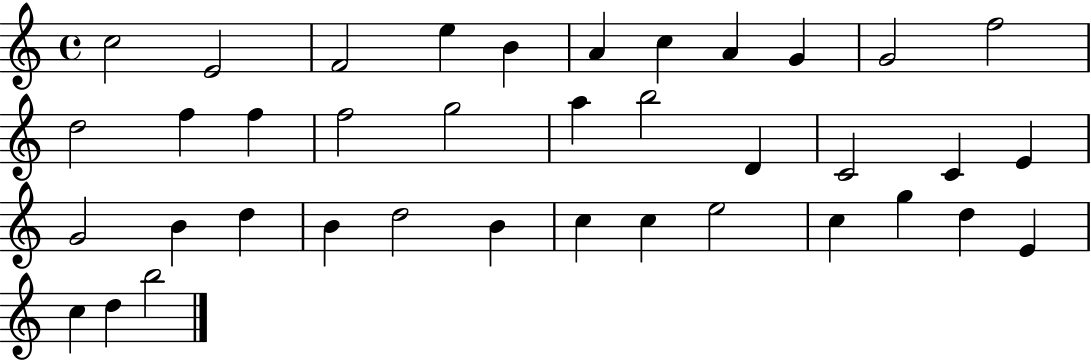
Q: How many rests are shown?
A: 0